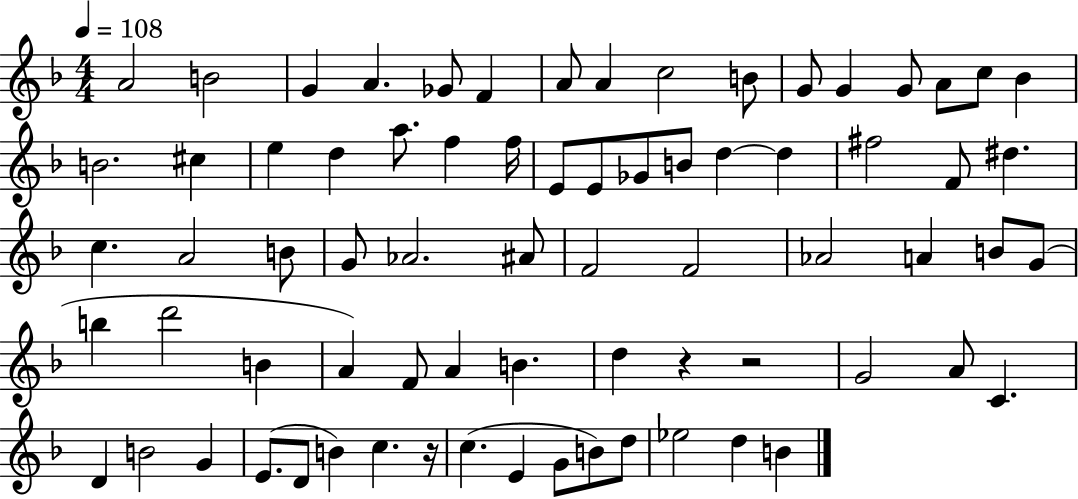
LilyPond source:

{
  \clef treble
  \numericTimeSignature
  \time 4/4
  \key f \major
  \tempo 4 = 108
  a'2 b'2 | g'4 a'4. ges'8 f'4 | a'8 a'4 c''2 b'8 | g'8 g'4 g'8 a'8 c''8 bes'4 | \break b'2. cis''4 | e''4 d''4 a''8. f''4 f''16 | e'8 e'8 ges'8 b'8 d''4~ d''4 | fis''2 f'8 dis''4. | \break c''4. a'2 b'8 | g'8 aes'2. ais'8 | f'2 f'2 | aes'2 a'4 b'8 g'8( | \break b''4 d'''2 b'4 | a'4) f'8 a'4 b'4. | d''4 r4 r2 | g'2 a'8 c'4. | \break d'4 b'2 g'4 | e'8.( d'8 b'4) c''4. r16 | c''4.( e'4 g'8 b'8) d''8 | ees''2 d''4 b'4 | \break \bar "|."
}